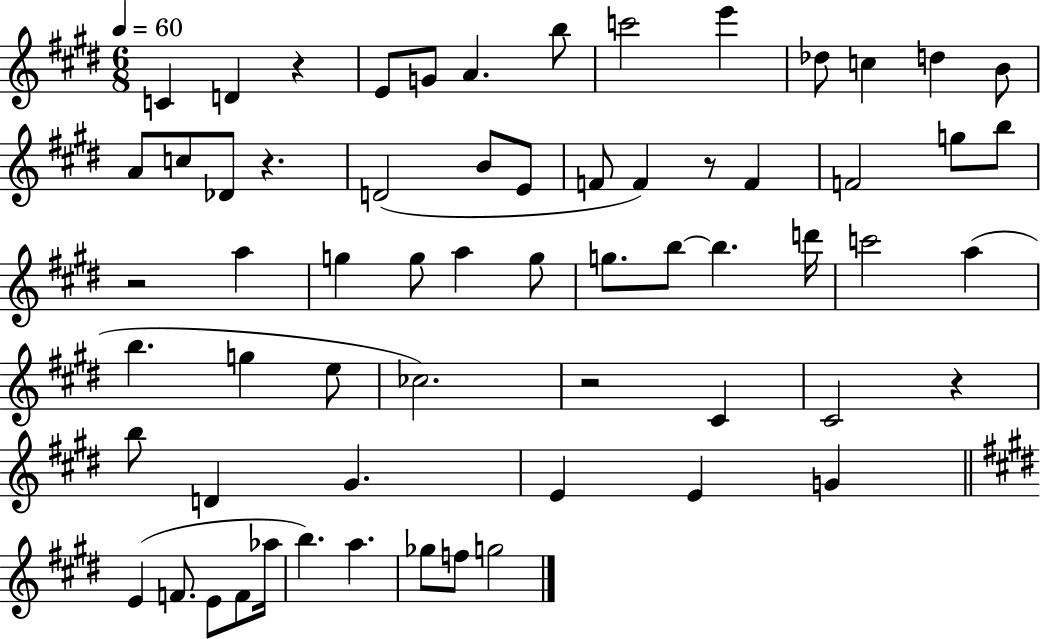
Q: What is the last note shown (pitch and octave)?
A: G5